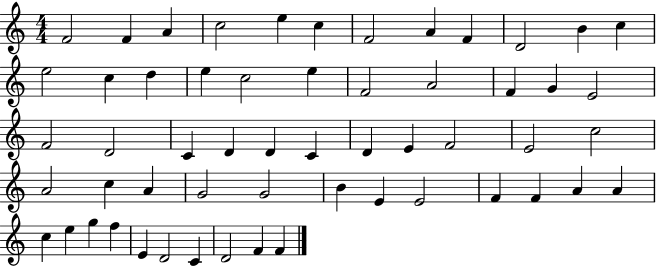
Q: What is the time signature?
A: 4/4